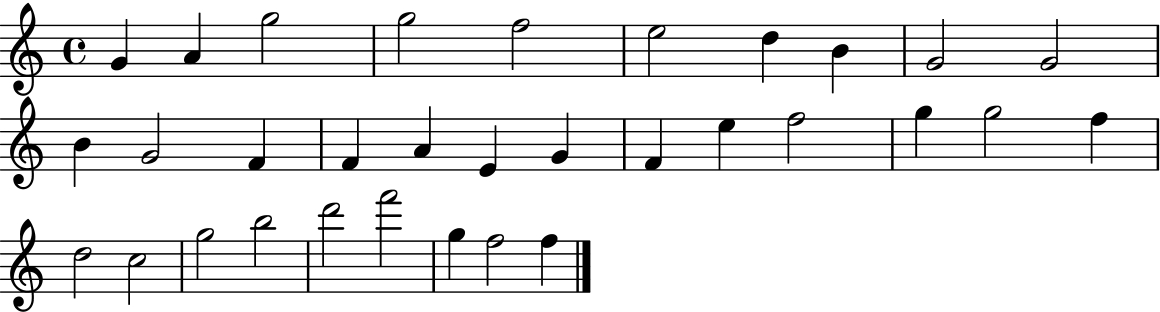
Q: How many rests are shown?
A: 0